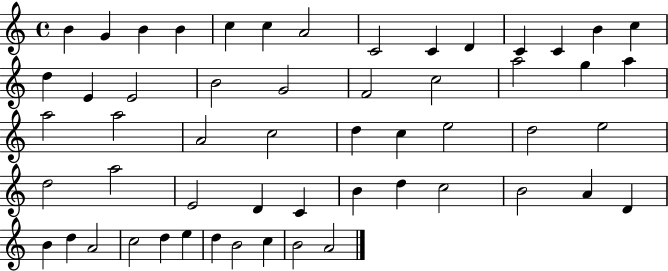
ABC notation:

X:1
T:
M:C
L:1/8
K:C
B2 G2 B2 B2 | c2 c2 A4 | C4 C2 D2 | C2 C2 B2 c2 |
d2 E2 E4 | B4 G4 | F4 c4 | a4 g2 a2 |
a4 a4 | A4 c4 | d2 c2 e4 | d4 e4 |
d4 a4 | E4 D2 C2 | B2 d2 c4 | B4 A2 D2 |
B2 d2 A4 | c4 d2 e2 | d2 B4 c2 | B4 A4 |]